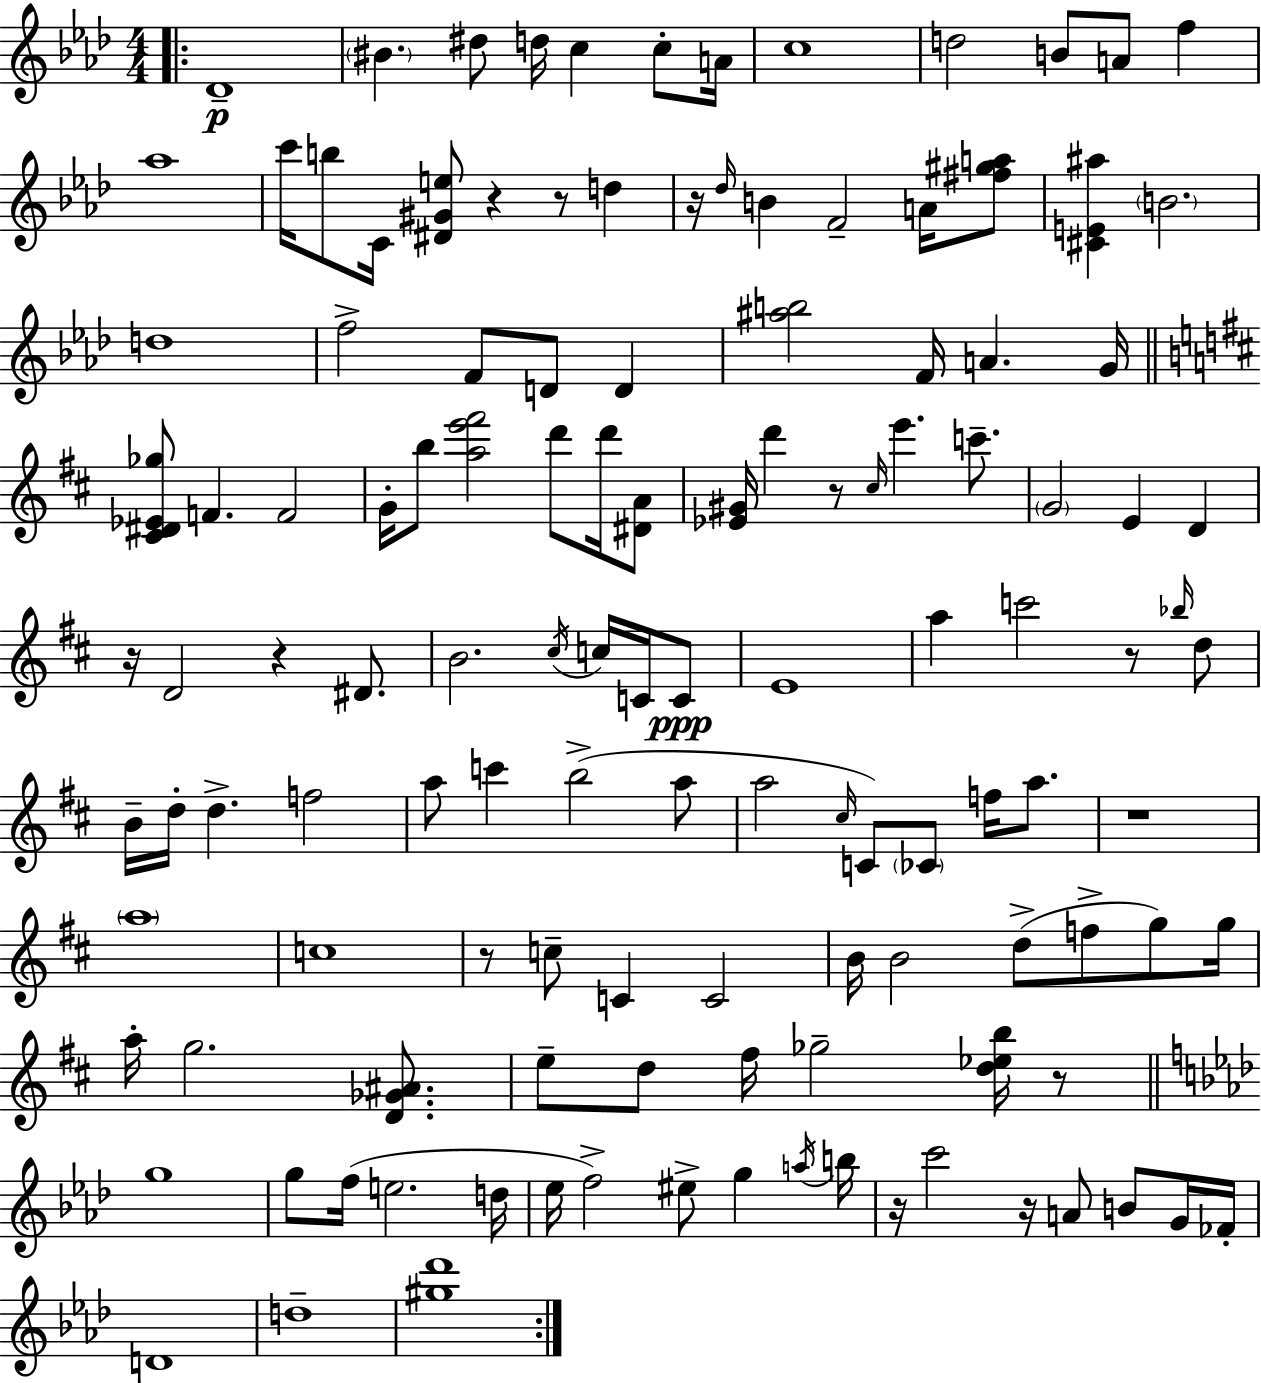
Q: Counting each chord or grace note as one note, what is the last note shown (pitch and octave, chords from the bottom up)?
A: [G#5,Db6]